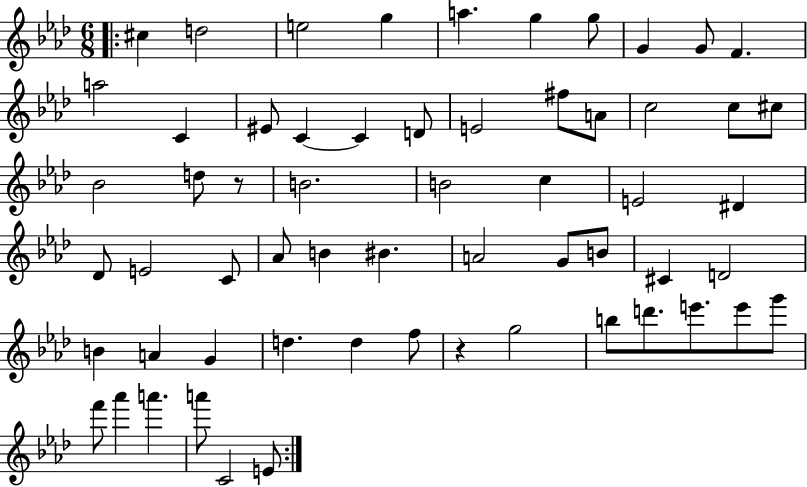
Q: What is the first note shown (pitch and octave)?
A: C#5